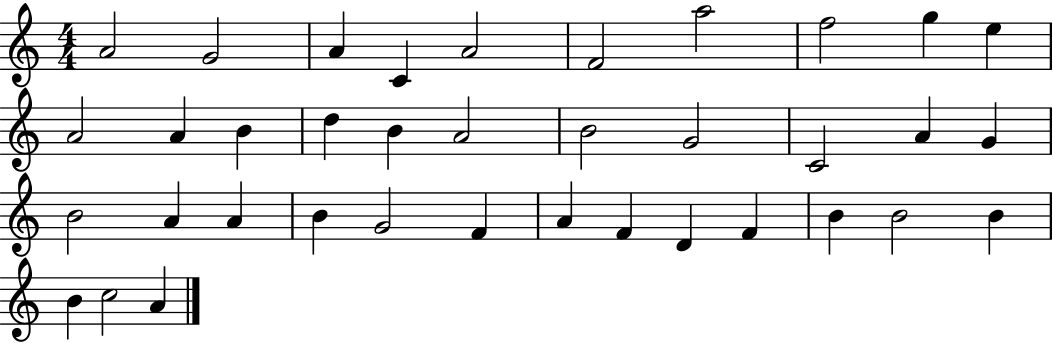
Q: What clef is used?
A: treble